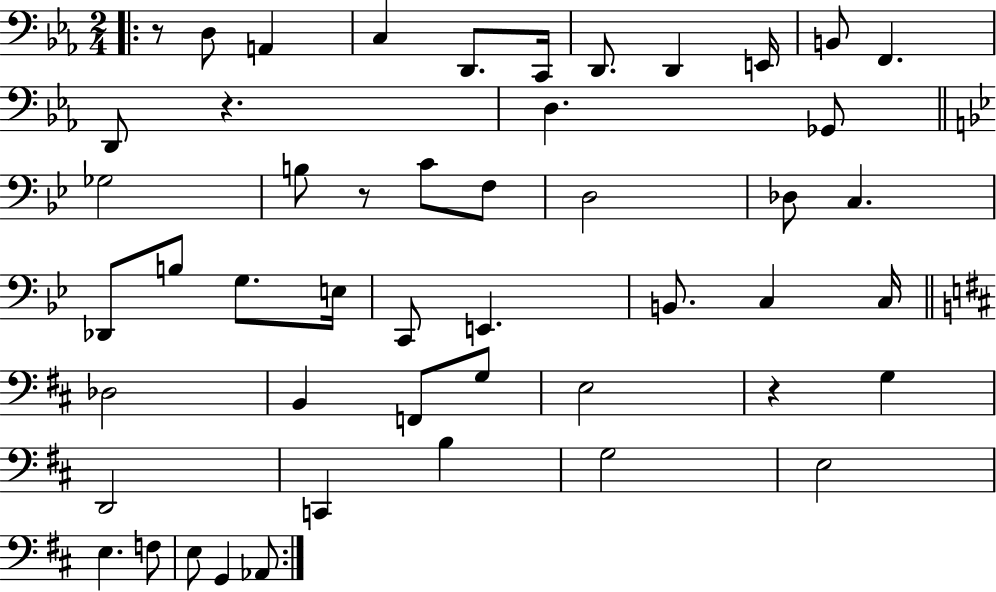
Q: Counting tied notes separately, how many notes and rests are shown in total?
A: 49